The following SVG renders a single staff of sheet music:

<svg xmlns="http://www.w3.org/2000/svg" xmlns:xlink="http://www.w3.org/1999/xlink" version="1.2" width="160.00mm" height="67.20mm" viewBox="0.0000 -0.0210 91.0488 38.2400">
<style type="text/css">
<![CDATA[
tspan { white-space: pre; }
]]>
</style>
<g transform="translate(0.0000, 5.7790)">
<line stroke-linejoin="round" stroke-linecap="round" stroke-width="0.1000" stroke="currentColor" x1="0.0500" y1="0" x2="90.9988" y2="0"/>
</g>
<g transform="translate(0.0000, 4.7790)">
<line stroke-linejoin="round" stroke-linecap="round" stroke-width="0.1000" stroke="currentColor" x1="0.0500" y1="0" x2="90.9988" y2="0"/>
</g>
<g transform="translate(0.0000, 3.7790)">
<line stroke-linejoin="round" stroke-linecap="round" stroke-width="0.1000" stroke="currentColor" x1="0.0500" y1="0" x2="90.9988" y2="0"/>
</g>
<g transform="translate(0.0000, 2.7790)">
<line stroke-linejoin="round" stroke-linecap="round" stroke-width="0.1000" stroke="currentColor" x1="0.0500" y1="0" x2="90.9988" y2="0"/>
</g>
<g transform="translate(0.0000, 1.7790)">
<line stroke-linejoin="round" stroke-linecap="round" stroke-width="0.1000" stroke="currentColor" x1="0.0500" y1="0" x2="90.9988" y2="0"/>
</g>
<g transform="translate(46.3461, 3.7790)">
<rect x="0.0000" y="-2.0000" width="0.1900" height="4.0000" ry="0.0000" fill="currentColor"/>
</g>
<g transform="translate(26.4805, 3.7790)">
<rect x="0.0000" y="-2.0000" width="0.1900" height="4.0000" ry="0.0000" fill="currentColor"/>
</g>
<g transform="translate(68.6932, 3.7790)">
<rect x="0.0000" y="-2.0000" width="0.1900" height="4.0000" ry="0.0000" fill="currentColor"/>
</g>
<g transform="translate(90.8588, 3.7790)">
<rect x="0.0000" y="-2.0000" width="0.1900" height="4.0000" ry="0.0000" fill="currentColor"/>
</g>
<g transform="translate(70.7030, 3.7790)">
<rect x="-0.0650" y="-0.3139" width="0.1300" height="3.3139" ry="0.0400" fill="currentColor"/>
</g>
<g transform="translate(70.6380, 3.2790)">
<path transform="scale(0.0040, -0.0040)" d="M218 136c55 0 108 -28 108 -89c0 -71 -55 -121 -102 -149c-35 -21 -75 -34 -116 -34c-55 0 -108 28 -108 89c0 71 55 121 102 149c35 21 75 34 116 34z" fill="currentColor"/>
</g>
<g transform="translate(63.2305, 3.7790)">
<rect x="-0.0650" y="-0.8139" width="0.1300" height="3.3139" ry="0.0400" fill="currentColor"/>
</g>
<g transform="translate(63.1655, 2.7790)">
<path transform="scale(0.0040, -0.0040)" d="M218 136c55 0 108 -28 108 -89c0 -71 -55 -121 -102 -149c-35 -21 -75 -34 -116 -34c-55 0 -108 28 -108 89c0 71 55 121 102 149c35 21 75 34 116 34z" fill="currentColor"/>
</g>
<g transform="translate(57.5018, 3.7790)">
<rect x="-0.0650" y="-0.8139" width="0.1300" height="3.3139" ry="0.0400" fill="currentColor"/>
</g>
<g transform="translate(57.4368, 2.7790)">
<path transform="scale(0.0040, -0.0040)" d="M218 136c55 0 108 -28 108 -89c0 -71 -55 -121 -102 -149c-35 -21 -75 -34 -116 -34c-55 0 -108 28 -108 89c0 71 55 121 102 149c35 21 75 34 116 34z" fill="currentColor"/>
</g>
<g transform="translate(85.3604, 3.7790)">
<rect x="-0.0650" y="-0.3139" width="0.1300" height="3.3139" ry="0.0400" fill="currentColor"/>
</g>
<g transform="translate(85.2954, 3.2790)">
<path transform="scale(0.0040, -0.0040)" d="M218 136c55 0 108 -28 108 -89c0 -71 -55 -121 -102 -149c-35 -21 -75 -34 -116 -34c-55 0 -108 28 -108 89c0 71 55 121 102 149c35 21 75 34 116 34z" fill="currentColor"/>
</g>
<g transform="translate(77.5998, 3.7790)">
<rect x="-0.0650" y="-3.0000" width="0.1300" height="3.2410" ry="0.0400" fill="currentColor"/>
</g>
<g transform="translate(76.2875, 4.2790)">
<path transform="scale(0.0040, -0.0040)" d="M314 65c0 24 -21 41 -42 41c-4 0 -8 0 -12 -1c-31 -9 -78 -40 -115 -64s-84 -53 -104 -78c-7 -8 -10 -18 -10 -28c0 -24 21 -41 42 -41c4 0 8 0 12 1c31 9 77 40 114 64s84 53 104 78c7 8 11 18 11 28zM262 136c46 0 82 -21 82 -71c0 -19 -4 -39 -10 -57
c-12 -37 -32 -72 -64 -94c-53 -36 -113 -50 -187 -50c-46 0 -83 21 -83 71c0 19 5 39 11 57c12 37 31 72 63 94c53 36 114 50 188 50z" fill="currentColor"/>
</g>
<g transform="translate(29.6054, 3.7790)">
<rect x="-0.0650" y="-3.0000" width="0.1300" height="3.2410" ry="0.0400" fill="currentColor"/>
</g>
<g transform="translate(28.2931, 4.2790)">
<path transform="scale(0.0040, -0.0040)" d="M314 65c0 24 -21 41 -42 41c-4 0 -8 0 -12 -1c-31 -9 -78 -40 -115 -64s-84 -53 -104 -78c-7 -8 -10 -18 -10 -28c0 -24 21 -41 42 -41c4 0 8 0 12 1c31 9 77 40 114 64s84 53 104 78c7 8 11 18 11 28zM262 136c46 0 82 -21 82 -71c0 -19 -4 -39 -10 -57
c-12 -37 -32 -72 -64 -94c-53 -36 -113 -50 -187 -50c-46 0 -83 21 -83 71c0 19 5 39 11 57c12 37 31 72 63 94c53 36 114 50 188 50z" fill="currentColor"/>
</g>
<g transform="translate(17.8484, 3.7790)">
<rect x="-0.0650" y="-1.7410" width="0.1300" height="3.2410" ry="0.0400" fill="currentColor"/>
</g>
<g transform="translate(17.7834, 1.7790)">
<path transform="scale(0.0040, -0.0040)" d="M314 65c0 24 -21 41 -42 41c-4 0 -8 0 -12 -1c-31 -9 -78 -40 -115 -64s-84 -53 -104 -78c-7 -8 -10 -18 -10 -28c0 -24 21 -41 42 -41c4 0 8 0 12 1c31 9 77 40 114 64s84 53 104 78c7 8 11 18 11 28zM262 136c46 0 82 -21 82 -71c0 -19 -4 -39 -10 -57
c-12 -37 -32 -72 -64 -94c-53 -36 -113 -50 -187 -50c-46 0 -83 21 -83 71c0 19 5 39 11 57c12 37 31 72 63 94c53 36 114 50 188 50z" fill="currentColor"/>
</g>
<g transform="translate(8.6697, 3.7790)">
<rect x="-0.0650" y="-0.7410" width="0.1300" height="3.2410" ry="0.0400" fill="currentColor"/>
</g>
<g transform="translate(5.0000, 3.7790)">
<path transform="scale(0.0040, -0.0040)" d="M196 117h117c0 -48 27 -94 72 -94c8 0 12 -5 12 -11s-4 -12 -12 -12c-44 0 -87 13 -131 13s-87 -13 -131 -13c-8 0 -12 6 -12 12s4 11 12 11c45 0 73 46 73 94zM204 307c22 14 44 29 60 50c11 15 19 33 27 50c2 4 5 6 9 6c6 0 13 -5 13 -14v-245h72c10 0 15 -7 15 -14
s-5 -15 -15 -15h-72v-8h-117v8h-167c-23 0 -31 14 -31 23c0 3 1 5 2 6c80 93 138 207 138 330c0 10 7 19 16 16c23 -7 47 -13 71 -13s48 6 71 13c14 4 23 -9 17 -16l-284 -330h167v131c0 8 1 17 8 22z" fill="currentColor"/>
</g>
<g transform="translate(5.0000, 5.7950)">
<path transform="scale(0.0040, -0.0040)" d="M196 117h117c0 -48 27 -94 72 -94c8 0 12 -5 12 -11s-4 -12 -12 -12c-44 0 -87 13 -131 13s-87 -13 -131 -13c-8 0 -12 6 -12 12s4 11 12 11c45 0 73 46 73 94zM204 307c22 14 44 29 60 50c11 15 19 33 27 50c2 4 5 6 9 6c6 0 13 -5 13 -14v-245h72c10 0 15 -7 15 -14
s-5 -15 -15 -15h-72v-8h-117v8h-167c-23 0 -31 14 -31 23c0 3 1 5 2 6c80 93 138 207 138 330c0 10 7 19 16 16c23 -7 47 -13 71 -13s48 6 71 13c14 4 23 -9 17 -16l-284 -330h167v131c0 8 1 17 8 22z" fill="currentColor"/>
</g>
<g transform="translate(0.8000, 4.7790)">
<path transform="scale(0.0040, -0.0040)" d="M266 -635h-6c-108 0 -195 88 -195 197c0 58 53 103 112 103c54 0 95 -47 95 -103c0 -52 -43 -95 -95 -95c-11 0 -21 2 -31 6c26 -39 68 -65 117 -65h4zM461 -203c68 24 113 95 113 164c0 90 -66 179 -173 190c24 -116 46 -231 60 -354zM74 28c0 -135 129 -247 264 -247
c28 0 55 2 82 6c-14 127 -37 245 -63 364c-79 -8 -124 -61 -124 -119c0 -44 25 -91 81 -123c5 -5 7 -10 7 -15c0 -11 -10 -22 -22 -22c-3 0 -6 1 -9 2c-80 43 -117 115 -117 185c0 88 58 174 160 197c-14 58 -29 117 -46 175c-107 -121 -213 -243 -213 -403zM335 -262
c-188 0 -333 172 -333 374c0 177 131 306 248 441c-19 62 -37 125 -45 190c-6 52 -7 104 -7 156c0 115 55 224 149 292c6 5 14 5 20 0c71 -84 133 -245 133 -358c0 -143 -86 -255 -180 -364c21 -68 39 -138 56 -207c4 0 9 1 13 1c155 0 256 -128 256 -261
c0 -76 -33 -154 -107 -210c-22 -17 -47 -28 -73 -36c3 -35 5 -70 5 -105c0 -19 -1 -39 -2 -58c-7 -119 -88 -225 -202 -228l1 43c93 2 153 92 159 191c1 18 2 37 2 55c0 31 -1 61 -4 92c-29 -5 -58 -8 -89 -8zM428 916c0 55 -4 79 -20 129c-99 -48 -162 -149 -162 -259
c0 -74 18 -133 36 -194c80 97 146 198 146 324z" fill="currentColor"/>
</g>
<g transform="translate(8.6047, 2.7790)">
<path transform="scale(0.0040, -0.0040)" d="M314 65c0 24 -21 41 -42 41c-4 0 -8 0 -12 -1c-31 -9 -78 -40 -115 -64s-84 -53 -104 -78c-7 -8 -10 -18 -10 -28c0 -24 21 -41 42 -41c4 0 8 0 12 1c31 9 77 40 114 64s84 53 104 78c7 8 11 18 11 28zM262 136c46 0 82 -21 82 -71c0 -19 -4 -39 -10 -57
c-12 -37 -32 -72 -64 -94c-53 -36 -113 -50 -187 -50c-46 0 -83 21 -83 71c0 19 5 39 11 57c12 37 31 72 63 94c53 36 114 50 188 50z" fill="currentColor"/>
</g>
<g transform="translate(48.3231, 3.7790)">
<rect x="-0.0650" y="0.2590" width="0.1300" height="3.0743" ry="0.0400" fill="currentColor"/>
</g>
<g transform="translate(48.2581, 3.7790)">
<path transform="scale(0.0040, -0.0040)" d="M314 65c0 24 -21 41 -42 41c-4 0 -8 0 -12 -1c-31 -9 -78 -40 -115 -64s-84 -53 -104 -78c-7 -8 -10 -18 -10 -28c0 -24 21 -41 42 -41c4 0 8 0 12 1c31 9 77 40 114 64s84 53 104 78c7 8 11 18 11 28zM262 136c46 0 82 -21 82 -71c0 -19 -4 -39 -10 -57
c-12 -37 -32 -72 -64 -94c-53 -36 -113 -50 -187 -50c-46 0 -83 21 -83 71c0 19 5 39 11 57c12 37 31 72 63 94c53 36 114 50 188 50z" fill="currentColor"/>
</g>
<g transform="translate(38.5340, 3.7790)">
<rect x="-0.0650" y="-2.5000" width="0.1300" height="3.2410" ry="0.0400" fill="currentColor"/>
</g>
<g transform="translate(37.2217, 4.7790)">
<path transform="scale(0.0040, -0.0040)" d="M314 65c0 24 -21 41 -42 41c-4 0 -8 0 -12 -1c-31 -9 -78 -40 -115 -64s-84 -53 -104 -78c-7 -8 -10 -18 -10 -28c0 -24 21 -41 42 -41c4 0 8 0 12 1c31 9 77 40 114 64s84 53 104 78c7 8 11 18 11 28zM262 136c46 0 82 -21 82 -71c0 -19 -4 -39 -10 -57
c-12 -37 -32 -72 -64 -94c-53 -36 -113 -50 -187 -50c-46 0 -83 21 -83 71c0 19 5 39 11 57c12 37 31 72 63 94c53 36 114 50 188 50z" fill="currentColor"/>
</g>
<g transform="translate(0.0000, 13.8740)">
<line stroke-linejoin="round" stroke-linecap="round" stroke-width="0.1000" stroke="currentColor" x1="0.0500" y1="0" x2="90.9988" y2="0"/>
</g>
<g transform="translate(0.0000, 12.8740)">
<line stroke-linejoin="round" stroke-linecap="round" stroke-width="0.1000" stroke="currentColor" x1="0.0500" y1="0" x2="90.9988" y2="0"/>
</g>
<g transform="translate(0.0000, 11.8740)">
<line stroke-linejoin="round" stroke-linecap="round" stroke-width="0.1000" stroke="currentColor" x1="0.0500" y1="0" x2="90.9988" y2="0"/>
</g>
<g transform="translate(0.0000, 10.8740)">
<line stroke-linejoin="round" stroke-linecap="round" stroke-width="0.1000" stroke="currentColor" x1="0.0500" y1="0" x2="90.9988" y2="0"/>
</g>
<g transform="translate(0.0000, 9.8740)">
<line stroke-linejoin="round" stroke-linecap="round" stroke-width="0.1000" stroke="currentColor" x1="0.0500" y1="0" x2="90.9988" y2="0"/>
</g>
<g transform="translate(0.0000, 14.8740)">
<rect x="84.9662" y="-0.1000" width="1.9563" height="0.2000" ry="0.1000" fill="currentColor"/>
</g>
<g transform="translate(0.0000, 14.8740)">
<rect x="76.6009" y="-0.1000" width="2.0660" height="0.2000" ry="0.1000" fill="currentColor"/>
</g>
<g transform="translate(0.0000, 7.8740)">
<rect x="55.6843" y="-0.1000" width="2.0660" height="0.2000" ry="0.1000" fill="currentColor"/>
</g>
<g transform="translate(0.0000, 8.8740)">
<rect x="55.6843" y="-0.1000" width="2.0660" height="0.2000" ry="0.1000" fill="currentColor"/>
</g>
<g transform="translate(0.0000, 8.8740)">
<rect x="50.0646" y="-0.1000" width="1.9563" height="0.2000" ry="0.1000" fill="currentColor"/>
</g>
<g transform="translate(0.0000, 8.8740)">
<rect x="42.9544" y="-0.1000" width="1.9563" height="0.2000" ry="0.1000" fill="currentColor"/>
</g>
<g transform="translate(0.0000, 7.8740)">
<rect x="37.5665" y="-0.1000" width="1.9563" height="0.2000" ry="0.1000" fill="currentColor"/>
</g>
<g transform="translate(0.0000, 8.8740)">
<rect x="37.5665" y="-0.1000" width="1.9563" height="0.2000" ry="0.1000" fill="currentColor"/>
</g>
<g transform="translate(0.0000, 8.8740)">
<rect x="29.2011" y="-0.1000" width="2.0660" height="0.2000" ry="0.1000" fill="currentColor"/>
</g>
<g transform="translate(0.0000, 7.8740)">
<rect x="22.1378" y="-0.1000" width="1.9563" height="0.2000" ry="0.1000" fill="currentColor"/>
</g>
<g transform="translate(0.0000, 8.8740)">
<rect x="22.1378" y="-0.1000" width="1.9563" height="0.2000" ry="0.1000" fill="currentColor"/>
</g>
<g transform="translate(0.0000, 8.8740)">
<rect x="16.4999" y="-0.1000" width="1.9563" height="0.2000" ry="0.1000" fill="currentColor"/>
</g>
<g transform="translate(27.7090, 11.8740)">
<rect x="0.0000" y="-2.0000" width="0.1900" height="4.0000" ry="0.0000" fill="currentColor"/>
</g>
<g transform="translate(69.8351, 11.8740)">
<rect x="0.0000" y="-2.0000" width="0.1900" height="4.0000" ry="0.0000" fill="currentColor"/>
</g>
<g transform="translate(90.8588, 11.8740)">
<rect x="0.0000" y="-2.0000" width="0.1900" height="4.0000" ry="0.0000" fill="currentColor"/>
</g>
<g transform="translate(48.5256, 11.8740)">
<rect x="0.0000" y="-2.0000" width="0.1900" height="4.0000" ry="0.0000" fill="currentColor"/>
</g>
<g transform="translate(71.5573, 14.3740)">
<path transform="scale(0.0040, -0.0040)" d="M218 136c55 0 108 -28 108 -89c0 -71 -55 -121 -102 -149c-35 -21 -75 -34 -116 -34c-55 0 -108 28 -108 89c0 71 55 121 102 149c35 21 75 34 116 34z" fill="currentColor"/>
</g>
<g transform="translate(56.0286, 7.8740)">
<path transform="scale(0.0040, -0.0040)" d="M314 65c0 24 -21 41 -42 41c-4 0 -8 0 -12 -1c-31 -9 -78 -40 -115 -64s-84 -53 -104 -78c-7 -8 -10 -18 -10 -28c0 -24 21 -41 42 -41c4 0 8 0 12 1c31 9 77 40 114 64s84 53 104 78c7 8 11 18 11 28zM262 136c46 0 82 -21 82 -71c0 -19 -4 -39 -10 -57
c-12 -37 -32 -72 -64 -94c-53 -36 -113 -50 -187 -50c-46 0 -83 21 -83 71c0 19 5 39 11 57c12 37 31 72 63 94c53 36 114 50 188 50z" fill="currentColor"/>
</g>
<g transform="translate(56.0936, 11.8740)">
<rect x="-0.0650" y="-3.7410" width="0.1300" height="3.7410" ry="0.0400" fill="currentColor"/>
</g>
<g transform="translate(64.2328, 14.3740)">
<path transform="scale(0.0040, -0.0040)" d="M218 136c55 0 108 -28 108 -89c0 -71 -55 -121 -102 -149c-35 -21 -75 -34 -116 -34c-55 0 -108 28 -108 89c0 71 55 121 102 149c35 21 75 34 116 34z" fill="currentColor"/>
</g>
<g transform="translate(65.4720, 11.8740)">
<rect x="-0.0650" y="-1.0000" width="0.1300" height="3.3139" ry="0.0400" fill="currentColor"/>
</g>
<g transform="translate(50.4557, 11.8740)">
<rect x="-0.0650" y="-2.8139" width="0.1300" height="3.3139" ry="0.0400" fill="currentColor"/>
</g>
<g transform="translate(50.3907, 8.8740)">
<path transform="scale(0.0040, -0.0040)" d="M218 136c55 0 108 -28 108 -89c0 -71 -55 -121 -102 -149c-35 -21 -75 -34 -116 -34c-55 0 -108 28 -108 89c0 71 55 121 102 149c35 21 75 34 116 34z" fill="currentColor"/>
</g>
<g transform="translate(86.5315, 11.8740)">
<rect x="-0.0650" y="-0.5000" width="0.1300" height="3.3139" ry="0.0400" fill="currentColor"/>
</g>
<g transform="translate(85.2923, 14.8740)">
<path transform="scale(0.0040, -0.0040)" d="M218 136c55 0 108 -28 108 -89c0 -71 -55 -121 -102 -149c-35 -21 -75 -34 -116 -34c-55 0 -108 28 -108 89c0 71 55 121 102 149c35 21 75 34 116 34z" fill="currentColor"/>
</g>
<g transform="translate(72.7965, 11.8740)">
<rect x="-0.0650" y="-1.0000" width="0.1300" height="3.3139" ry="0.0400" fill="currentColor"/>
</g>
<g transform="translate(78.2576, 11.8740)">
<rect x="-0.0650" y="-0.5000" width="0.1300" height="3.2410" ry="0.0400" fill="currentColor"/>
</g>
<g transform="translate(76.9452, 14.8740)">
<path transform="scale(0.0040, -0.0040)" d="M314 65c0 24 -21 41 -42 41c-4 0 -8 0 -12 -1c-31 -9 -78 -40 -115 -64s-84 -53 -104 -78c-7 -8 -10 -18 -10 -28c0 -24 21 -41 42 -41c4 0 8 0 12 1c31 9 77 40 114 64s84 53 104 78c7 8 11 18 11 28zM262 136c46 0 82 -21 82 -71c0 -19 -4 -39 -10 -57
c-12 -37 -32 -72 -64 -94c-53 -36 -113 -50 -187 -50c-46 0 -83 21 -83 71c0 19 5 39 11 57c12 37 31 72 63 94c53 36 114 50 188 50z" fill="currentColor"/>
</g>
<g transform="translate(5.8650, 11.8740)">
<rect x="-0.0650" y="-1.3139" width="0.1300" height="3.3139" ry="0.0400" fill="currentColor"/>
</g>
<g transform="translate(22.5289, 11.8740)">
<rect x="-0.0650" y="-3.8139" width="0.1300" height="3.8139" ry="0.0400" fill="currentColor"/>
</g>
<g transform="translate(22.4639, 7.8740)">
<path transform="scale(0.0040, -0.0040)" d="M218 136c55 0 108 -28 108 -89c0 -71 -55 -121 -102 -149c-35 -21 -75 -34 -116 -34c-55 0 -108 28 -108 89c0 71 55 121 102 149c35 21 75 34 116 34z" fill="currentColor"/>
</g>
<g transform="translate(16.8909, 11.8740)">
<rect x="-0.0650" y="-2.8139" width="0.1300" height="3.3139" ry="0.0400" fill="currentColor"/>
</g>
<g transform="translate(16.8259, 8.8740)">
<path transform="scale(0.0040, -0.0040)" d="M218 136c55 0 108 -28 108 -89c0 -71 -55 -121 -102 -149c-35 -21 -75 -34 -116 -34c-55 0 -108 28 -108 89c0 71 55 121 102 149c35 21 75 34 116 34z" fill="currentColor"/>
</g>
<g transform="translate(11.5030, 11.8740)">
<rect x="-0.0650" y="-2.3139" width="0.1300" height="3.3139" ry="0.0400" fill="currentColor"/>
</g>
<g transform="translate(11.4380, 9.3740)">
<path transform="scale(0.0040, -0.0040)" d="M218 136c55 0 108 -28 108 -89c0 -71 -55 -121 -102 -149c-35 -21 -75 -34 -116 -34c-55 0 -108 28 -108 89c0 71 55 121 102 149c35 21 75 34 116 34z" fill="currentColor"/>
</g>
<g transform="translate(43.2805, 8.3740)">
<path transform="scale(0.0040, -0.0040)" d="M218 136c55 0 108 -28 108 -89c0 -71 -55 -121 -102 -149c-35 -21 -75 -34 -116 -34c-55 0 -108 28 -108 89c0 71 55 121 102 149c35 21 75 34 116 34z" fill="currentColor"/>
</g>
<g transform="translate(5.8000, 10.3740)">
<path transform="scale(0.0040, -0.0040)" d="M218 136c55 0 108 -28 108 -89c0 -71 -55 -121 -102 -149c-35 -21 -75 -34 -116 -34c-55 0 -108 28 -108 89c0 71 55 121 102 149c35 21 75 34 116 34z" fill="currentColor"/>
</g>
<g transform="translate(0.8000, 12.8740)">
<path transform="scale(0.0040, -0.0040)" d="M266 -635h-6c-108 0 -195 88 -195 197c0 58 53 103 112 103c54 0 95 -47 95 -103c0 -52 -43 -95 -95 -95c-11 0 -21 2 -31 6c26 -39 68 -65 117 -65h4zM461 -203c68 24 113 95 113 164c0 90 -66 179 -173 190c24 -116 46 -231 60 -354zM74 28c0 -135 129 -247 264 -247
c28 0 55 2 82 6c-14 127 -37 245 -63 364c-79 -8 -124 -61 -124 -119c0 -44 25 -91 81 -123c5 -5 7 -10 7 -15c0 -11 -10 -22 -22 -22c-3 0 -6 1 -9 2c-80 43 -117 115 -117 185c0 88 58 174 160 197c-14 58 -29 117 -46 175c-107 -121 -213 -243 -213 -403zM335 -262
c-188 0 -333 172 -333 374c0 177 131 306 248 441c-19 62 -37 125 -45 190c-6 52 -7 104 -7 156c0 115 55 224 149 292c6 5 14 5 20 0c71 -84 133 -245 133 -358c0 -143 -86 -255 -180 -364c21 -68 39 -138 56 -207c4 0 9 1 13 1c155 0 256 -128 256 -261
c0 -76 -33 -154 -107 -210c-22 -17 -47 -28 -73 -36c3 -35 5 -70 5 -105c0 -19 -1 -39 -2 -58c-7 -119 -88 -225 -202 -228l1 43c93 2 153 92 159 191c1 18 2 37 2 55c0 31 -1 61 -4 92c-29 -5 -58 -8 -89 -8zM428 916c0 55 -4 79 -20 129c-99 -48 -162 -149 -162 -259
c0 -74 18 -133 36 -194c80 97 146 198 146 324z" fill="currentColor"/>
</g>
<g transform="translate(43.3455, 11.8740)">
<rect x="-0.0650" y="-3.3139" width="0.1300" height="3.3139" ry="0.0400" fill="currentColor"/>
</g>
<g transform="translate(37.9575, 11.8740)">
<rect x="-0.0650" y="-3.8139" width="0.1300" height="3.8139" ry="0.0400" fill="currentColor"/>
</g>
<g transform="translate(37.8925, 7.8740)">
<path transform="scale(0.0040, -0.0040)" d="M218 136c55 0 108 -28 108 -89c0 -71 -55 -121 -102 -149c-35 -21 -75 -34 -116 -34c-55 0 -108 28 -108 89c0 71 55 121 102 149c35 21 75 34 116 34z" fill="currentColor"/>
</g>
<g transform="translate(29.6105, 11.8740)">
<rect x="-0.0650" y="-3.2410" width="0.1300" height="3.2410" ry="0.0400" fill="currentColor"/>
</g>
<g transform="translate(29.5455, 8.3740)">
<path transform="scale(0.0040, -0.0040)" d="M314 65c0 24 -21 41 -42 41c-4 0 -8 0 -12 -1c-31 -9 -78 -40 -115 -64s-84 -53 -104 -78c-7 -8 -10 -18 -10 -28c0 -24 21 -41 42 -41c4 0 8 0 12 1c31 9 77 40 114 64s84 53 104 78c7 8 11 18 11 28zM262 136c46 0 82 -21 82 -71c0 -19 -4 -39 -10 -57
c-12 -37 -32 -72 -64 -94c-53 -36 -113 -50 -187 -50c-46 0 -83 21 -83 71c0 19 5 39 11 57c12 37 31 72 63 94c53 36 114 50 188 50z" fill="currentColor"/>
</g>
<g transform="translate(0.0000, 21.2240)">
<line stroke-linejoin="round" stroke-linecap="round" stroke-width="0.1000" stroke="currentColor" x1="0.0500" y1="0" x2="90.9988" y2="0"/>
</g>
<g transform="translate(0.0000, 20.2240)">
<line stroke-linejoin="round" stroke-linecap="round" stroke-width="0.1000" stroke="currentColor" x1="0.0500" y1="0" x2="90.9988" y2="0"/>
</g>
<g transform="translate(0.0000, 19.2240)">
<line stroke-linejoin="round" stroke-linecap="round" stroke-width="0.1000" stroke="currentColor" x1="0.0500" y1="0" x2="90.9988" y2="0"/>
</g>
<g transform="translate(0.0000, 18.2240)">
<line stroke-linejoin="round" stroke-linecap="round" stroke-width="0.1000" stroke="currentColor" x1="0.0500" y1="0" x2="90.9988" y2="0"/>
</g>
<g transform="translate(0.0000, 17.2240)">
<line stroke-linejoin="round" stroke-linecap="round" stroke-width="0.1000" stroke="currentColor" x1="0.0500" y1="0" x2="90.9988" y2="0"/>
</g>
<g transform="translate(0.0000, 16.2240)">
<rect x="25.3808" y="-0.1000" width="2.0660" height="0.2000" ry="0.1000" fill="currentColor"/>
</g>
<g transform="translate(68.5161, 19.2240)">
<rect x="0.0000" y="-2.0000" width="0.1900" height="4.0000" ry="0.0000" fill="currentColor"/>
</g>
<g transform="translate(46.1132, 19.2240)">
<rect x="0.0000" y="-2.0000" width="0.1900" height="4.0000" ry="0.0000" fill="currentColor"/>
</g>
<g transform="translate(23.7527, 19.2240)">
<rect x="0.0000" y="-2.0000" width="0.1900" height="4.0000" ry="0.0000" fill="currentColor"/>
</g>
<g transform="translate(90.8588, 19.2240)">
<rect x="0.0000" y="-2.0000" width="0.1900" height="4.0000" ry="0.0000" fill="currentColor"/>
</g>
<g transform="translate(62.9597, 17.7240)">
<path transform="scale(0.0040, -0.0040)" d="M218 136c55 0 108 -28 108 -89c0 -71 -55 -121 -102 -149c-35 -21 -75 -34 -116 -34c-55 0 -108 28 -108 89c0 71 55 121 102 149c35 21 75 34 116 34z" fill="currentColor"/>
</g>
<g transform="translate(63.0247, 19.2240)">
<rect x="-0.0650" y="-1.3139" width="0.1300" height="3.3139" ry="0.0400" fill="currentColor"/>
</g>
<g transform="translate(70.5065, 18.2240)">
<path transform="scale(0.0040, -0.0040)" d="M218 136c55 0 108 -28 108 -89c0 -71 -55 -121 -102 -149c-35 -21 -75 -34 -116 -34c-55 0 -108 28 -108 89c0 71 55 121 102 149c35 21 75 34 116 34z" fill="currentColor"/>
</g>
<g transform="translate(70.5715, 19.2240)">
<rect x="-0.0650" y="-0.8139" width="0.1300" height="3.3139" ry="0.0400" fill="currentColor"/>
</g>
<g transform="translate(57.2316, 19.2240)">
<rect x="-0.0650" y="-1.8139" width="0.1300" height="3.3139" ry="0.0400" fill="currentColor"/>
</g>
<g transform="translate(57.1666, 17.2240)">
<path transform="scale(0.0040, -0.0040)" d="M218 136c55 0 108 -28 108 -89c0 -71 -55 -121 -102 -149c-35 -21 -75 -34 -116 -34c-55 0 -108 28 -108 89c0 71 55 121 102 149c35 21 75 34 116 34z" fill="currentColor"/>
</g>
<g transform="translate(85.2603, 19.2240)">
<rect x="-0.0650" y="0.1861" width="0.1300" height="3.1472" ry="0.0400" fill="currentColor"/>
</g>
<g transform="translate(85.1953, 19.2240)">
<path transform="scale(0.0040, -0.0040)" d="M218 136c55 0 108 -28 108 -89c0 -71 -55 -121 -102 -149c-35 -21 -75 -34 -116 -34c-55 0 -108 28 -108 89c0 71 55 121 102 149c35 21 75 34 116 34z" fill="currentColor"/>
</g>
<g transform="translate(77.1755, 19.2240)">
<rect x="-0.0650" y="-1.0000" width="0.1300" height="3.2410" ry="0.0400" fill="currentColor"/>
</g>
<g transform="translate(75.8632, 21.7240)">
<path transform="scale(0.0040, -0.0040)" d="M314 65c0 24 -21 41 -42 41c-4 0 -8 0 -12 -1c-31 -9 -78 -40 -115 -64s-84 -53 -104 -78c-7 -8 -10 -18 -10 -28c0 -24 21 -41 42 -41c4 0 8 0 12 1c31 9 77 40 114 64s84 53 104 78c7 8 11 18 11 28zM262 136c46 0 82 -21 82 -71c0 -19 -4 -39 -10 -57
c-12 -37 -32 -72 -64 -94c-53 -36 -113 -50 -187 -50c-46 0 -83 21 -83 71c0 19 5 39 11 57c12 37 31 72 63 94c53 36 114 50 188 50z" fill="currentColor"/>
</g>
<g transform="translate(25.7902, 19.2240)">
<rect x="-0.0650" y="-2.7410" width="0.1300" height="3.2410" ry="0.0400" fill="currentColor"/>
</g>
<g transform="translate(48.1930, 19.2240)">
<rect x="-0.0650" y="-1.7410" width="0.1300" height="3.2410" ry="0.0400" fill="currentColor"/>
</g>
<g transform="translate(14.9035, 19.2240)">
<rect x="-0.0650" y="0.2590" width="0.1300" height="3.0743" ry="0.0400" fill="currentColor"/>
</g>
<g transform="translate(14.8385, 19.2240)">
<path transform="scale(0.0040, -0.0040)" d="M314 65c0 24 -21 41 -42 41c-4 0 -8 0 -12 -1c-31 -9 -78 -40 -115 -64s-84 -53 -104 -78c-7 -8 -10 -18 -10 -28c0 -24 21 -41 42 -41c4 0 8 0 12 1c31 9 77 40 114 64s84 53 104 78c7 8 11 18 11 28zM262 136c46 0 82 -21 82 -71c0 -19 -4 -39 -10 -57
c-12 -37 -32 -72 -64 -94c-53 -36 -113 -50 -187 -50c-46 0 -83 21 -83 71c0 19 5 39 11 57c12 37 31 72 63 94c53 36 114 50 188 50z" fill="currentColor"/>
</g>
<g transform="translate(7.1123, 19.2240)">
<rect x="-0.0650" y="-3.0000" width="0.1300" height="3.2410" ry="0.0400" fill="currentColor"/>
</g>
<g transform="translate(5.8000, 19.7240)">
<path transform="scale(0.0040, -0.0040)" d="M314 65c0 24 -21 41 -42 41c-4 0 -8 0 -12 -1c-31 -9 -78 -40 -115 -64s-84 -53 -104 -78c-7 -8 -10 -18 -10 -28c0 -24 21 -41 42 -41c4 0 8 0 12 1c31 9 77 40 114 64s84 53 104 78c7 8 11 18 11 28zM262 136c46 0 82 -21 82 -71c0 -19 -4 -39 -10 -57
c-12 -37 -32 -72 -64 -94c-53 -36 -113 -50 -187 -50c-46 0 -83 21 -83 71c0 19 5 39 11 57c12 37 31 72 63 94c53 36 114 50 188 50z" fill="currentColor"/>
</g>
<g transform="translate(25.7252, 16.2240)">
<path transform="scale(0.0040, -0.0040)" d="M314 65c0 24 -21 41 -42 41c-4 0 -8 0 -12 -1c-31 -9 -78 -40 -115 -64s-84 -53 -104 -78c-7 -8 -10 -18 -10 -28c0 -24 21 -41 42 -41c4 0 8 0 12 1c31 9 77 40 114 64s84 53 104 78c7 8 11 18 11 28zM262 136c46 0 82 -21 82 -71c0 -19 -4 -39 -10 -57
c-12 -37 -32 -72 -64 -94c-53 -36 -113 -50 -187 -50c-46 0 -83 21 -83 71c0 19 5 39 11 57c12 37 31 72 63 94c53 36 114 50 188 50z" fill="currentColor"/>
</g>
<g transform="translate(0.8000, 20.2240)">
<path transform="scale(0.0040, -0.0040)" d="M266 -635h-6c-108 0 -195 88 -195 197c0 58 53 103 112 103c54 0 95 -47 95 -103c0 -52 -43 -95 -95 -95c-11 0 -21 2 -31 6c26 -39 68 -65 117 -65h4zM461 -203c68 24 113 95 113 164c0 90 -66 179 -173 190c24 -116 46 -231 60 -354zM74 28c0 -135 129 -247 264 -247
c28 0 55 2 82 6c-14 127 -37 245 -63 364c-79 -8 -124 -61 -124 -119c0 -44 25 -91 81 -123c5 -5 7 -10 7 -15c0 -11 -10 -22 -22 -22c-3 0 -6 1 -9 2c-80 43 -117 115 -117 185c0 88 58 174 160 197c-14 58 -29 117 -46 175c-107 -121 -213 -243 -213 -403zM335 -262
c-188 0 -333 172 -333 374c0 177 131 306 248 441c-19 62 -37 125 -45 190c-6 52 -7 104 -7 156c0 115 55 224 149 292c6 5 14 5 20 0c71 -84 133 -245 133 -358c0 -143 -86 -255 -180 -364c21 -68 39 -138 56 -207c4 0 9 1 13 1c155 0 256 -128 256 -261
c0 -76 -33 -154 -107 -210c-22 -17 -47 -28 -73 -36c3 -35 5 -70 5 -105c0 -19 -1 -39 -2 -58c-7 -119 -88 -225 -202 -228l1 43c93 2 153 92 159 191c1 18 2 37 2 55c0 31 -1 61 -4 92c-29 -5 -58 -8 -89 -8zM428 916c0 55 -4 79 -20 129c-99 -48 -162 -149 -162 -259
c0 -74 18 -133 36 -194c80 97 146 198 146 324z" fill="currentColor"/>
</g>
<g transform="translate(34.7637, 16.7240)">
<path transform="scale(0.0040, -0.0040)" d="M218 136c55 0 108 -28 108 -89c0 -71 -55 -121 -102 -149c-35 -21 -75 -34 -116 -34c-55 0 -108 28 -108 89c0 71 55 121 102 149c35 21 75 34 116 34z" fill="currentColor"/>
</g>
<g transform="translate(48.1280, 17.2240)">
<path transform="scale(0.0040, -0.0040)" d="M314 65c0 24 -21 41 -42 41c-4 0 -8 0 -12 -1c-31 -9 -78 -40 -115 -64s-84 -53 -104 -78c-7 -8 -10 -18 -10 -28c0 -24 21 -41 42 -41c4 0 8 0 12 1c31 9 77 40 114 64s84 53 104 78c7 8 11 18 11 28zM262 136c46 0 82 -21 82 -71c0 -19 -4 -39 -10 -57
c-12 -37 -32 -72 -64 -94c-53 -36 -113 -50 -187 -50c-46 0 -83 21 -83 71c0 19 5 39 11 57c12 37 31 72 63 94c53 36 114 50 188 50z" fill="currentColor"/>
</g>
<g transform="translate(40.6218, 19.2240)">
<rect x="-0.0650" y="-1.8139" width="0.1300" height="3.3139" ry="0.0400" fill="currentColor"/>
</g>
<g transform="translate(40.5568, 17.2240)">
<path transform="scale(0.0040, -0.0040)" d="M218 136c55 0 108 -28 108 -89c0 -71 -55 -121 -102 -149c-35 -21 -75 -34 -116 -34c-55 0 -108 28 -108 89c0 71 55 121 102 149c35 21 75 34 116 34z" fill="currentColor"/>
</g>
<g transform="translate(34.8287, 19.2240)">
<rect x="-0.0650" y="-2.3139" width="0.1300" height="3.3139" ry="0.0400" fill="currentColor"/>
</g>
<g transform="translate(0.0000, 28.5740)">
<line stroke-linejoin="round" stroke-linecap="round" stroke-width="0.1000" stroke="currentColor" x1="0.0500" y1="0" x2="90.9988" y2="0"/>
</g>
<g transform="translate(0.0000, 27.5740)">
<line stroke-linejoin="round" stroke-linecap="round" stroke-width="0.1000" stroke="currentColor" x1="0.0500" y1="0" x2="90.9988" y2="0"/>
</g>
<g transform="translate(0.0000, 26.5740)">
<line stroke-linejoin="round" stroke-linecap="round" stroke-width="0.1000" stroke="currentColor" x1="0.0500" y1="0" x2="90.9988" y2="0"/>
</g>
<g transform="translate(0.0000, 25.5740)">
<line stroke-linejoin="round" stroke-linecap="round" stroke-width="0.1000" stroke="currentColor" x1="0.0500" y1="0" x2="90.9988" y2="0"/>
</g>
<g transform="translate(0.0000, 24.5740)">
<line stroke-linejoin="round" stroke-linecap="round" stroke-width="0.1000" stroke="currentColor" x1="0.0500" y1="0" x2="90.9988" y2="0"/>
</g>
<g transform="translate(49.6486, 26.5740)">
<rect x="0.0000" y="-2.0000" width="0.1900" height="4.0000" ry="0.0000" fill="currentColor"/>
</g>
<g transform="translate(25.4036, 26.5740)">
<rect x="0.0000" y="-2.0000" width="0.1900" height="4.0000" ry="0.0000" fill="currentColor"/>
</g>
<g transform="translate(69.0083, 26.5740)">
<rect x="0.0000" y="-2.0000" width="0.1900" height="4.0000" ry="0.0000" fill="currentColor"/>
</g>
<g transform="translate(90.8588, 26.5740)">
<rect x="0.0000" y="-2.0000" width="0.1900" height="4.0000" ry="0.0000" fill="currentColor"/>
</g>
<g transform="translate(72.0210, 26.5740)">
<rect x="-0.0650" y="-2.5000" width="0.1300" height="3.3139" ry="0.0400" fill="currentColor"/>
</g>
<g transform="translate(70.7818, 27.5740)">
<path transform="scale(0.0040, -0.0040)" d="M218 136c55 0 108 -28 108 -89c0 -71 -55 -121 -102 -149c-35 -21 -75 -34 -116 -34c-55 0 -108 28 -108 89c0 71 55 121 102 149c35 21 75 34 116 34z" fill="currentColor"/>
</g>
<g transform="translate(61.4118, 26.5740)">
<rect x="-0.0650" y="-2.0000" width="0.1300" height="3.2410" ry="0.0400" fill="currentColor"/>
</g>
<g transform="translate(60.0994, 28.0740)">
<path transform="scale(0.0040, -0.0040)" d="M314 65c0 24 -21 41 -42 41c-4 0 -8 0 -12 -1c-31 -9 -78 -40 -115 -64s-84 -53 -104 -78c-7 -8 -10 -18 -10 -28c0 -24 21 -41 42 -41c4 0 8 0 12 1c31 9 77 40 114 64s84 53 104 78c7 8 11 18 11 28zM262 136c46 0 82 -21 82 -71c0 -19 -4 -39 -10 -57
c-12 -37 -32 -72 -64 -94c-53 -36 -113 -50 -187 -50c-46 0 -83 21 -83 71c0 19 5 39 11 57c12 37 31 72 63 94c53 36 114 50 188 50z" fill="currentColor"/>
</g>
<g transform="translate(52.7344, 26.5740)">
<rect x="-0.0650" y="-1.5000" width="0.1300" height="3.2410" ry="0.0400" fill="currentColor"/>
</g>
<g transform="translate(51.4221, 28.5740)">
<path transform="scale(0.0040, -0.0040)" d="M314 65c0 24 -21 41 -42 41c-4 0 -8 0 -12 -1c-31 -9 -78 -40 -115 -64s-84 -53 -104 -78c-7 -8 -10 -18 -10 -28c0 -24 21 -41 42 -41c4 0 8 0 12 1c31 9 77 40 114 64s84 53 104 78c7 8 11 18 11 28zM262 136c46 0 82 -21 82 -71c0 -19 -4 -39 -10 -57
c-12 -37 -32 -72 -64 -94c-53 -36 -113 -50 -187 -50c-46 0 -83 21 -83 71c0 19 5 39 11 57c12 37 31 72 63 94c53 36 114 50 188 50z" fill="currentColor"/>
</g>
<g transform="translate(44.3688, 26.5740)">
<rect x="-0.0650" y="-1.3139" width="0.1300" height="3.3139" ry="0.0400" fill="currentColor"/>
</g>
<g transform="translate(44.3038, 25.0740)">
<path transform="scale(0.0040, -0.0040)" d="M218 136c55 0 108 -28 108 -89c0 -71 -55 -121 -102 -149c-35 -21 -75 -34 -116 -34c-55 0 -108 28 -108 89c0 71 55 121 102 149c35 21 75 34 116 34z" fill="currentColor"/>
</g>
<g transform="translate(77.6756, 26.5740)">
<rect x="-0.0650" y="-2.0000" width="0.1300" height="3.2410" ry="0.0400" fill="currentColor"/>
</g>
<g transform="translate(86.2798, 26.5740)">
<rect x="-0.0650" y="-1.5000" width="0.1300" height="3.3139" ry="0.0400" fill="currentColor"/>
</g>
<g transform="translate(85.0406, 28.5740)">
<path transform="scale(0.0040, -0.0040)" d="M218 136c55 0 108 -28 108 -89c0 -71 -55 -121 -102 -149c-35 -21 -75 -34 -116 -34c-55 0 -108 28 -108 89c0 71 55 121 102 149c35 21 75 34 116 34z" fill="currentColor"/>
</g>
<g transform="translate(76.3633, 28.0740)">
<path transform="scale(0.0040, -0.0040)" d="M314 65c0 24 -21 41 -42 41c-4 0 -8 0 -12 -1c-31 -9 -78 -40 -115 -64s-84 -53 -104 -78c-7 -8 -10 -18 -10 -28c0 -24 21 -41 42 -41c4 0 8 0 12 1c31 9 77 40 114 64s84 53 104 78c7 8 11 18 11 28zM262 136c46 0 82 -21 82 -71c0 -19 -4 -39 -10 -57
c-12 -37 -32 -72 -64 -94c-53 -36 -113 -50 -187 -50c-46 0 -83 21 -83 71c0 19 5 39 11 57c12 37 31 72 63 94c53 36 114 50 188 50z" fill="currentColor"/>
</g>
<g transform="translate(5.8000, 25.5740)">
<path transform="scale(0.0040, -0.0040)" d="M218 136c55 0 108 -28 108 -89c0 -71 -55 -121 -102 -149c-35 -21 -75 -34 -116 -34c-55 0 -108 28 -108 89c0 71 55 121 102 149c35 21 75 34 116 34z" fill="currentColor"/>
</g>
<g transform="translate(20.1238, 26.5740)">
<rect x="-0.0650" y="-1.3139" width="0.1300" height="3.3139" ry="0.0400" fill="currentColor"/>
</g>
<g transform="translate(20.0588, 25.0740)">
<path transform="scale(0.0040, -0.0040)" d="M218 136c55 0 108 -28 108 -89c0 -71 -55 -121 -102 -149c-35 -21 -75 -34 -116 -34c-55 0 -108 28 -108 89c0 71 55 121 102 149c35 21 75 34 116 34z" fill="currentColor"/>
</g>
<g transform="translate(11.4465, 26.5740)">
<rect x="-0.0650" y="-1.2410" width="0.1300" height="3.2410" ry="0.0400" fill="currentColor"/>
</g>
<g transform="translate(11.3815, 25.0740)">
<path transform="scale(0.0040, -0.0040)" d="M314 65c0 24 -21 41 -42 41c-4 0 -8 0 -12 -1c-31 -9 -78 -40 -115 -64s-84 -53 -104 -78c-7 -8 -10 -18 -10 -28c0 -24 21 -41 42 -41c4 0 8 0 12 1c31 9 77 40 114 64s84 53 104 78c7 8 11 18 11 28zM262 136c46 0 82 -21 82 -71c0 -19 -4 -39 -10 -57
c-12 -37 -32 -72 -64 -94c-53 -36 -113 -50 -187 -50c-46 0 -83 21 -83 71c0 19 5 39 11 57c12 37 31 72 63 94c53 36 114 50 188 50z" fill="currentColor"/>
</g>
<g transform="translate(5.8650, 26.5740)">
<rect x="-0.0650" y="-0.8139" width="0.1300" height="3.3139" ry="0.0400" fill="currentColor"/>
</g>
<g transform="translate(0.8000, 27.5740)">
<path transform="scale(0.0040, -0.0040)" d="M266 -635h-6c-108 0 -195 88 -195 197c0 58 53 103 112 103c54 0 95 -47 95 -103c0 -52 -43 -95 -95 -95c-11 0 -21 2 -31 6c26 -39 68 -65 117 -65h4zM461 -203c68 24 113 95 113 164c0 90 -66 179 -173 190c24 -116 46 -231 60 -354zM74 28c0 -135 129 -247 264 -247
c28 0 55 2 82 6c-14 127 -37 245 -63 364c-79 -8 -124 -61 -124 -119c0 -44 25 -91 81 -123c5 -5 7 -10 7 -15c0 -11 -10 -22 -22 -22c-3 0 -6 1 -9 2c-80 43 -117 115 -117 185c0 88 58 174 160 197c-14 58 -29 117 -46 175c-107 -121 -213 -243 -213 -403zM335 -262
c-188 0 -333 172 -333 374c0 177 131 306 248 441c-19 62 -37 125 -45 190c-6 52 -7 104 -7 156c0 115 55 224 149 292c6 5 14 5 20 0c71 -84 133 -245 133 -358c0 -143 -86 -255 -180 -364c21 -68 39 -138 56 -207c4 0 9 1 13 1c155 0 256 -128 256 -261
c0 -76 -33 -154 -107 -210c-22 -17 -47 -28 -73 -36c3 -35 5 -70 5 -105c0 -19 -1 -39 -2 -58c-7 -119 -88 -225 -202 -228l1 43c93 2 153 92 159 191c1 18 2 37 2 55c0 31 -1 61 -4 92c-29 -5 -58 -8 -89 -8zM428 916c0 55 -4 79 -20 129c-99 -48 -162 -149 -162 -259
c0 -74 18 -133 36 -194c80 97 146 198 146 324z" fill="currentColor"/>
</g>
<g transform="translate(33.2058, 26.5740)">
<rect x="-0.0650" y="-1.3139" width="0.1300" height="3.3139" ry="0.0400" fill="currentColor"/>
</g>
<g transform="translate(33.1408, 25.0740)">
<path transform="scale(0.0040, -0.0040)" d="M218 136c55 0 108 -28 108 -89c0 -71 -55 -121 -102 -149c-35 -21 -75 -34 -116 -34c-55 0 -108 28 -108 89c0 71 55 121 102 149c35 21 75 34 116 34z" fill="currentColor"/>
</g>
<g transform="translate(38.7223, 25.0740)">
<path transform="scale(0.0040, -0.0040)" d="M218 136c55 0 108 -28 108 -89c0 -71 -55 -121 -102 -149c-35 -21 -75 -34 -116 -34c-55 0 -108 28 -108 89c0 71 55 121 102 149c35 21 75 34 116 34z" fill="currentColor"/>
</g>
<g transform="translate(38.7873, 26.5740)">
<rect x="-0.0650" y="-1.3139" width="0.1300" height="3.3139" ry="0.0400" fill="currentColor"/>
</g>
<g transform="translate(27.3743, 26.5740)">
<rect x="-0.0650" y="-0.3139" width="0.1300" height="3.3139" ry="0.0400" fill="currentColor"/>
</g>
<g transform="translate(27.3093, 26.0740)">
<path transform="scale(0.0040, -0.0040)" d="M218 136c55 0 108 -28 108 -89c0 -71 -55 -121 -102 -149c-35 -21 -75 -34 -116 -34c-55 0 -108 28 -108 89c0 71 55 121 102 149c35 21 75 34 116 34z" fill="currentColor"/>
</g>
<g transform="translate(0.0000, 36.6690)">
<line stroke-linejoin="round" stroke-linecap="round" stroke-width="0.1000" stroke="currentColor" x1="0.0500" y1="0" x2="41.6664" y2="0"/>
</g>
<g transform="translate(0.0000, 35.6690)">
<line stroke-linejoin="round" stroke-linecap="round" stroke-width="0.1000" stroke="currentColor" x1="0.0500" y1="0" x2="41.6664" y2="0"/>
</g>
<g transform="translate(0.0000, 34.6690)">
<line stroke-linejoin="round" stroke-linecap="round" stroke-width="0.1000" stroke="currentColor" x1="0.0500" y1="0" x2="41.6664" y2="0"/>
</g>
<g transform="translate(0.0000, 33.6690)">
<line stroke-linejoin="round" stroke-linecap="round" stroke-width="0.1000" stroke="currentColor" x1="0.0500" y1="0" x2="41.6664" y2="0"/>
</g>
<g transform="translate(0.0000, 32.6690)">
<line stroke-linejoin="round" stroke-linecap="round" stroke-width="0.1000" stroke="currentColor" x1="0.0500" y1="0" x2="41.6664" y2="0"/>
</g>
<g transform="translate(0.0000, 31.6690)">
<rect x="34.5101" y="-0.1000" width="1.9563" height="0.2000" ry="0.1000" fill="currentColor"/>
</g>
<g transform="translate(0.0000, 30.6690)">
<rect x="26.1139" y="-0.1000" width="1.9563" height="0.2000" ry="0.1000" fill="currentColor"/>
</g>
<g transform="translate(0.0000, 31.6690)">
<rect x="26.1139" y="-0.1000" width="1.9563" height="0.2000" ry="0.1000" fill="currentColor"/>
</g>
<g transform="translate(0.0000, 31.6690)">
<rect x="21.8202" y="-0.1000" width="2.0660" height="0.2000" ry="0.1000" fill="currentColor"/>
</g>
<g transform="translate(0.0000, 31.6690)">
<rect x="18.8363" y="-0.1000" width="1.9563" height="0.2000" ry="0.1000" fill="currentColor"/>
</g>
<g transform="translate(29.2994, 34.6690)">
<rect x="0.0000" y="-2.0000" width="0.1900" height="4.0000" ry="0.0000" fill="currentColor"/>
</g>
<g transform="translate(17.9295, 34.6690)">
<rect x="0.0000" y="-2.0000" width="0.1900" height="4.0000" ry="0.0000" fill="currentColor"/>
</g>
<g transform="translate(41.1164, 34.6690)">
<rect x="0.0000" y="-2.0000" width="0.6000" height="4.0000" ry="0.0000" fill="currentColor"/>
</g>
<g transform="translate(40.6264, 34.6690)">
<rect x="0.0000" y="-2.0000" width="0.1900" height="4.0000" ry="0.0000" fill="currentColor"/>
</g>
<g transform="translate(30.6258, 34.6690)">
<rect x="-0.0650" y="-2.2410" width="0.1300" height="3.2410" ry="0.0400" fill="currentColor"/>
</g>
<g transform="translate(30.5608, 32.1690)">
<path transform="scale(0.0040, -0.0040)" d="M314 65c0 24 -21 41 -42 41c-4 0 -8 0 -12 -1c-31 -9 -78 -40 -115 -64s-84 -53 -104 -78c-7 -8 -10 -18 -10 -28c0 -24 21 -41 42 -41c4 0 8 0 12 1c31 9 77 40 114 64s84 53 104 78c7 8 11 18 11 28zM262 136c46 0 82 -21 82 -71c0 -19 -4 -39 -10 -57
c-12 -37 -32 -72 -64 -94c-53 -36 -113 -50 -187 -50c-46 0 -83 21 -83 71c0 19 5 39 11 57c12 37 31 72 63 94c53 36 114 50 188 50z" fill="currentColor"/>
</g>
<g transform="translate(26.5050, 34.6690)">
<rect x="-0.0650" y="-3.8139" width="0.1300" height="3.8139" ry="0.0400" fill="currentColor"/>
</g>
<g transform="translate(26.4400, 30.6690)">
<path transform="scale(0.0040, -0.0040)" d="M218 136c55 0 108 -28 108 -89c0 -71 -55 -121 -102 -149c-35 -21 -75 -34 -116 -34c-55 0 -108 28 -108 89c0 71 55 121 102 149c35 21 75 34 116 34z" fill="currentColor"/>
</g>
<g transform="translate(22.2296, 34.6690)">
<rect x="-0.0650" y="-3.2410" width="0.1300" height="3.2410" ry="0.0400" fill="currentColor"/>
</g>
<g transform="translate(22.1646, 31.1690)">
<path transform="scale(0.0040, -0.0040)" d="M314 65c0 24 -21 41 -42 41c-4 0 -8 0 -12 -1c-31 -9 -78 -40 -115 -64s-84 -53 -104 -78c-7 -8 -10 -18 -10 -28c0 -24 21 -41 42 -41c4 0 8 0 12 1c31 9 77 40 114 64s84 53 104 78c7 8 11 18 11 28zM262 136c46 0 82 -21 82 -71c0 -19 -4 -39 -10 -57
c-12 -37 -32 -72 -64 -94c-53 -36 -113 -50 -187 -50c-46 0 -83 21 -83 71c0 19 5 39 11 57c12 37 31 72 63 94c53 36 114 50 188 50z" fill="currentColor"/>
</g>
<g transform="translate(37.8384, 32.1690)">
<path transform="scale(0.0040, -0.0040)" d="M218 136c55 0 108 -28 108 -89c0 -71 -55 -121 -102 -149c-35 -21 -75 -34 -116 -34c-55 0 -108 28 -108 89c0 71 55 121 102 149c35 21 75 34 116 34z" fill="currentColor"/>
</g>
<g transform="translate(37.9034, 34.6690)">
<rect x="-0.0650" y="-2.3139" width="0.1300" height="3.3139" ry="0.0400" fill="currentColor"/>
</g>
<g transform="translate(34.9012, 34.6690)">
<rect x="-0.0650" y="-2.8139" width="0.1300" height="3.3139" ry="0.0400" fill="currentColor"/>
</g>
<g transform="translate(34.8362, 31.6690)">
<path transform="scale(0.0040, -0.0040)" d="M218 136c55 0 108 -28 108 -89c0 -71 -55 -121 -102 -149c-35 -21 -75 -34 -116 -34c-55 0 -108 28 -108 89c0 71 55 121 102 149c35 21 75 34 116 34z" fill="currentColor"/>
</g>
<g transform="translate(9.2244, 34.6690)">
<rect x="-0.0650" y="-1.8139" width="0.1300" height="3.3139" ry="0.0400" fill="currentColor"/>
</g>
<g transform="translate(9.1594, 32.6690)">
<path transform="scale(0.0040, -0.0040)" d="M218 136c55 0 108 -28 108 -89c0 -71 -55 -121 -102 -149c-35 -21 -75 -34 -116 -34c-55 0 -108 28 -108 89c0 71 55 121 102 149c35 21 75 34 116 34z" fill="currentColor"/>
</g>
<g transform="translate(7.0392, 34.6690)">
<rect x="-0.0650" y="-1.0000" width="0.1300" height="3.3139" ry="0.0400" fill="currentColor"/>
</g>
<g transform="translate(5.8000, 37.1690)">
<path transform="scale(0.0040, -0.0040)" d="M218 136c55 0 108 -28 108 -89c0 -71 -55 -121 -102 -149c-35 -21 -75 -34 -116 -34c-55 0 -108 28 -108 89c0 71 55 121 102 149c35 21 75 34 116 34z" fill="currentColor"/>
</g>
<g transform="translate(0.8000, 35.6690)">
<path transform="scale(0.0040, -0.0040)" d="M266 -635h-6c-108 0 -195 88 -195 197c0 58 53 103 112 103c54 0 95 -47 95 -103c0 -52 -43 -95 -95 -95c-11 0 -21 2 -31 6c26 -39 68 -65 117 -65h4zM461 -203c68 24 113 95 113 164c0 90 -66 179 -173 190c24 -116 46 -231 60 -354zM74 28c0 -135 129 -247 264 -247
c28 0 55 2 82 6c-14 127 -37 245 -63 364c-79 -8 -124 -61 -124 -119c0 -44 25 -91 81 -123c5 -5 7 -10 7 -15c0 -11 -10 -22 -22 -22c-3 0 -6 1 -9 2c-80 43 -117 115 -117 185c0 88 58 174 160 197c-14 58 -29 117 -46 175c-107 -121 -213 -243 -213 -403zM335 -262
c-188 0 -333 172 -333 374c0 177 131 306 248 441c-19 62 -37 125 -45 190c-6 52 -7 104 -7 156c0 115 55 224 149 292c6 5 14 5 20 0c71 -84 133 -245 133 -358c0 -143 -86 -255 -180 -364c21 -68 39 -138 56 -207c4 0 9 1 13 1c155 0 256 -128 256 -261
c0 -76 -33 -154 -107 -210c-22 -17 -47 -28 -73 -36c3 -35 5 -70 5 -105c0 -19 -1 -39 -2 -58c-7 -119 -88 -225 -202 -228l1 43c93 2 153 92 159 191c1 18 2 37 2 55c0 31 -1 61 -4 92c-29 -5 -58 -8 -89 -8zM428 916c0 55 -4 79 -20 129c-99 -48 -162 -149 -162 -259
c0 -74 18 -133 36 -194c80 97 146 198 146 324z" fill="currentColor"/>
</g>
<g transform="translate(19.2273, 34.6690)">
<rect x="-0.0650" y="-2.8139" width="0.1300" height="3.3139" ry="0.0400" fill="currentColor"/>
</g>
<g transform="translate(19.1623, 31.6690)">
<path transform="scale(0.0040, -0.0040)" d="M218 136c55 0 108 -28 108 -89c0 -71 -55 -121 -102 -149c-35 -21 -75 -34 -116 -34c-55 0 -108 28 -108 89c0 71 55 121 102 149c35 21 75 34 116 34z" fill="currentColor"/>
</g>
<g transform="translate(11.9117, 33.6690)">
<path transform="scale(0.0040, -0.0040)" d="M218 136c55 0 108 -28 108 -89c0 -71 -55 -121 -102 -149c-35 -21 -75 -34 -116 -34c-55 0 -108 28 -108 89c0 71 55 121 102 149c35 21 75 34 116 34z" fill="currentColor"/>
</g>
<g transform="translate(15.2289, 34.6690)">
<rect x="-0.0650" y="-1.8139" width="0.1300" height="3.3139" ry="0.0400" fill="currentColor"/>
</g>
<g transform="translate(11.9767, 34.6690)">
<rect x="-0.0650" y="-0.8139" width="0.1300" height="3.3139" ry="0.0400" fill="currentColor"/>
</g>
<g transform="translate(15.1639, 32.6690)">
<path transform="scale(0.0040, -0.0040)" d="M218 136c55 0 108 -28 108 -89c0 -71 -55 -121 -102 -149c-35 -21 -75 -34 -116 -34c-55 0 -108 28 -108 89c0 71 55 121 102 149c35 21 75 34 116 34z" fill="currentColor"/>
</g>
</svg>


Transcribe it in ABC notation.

X:1
T:
M:4/4
L:1/8
K:C
d4 f4 | A4 G4 | B4 d2 d2 | c2 A4 c2 |
e2 g2 a2 c'2 | b4 c'2 b2 | a2 c'4 D2 | D2 C4 C2 |
A4 B4 | a4 g2 f2 | f4 f2 e2 | d2 D4 B2 |
d2 e4 e2 | c2 e2 e2 e2 | E4 F4 | G2 F4 E2 |
D2 f2 d2 f2 | a2 b4 c'2 | g4 a2 g2 |]